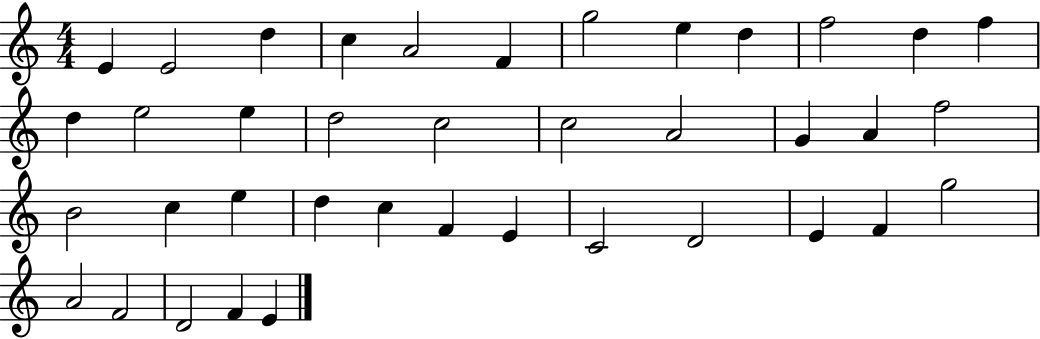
E4/q E4/h D5/q C5/q A4/h F4/q G5/h E5/q D5/q F5/h D5/q F5/q D5/q E5/h E5/q D5/h C5/h C5/h A4/h G4/q A4/q F5/h B4/h C5/q E5/q D5/q C5/q F4/q E4/q C4/h D4/h E4/q F4/q G5/h A4/h F4/h D4/h F4/q E4/q